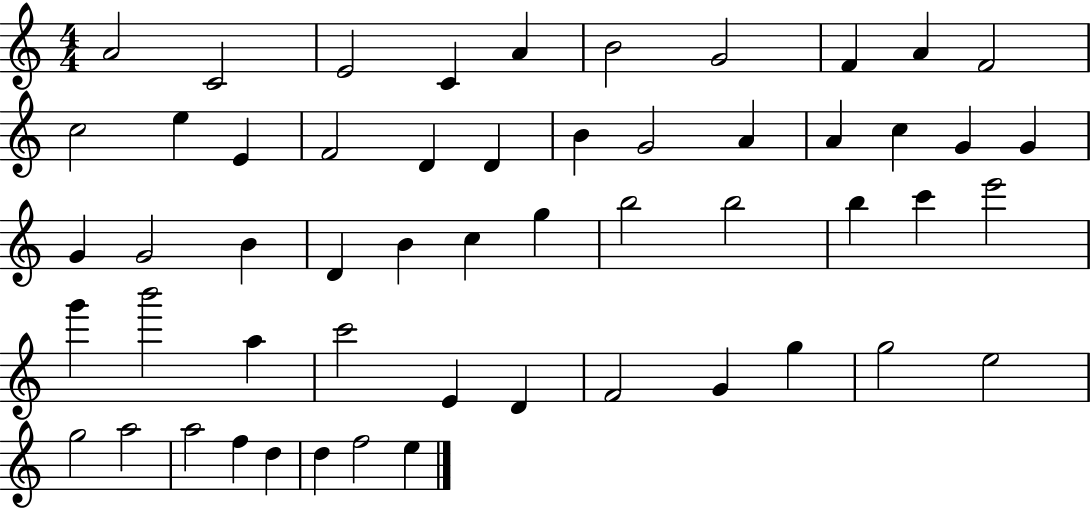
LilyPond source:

{
  \clef treble
  \numericTimeSignature
  \time 4/4
  \key c \major
  a'2 c'2 | e'2 c'4 a'4 | b'2 g'2 | f'4 a'4 f'2 | \break c''2 e''4 e'4 | f'2 d'4 d'4 | b'4 g'2 a'4 | a'4 c''4 g'4 g'4 | \break g'4 g'2 b'4 | d'4 b'4 c''4 g''4 | b''2 b''2 | b''4 c'''4 e'''2 | \break g'''4 b'''2 a''4 | c'''2 e'4 d'4 | f'2 g'4 g''4 | g''2 e''2 | \break g''2 a''2 | a''2 f''4 d''4 | d''4 f''2 e''4 | \bar "|."
}